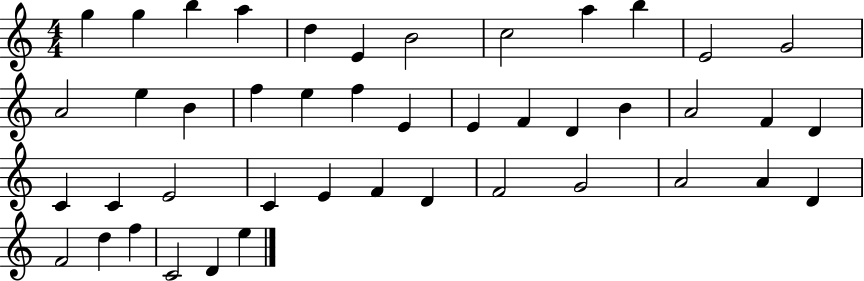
{
  \clef treble
  \numericTimeSignature
  \time 4/4
  \key c \major
  g''4 g''4 b''4 a''4 | d''4 e'4 b'2 | c''2 a''4 b''4 | e'2 g'2 | \break a'2 e''4 b'4 | f''4 e''4 f''4 e'4 | e'4 f'4 d'4 b'4 | a'2 f'4 d'4 | \break c'4 c'4 e'2 | c'4 e'4 f'4 d'4 | f'2 g'2 | a'2 a'4 d'4 | \break f'2 d''4 f''4 | c'2 d'4 e''4 | \bar "|."
}